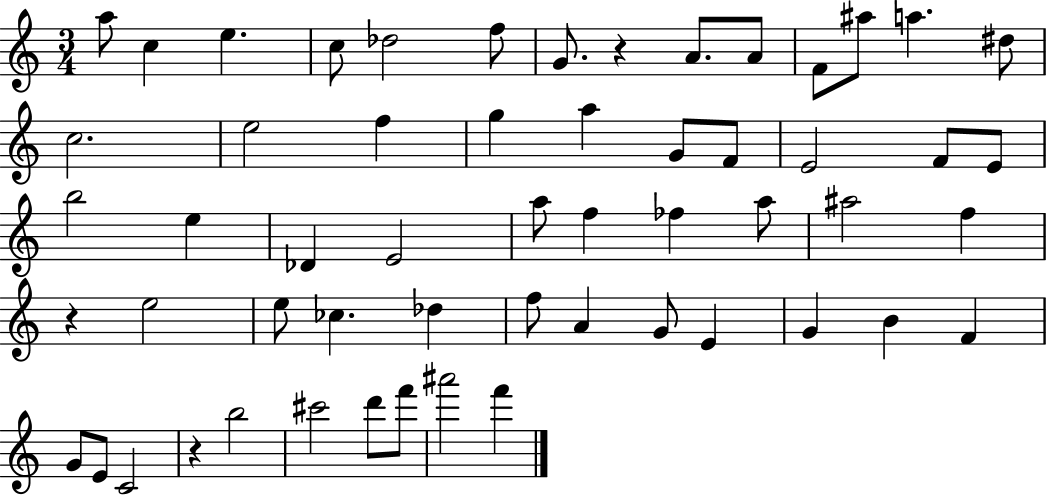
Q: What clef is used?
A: treble